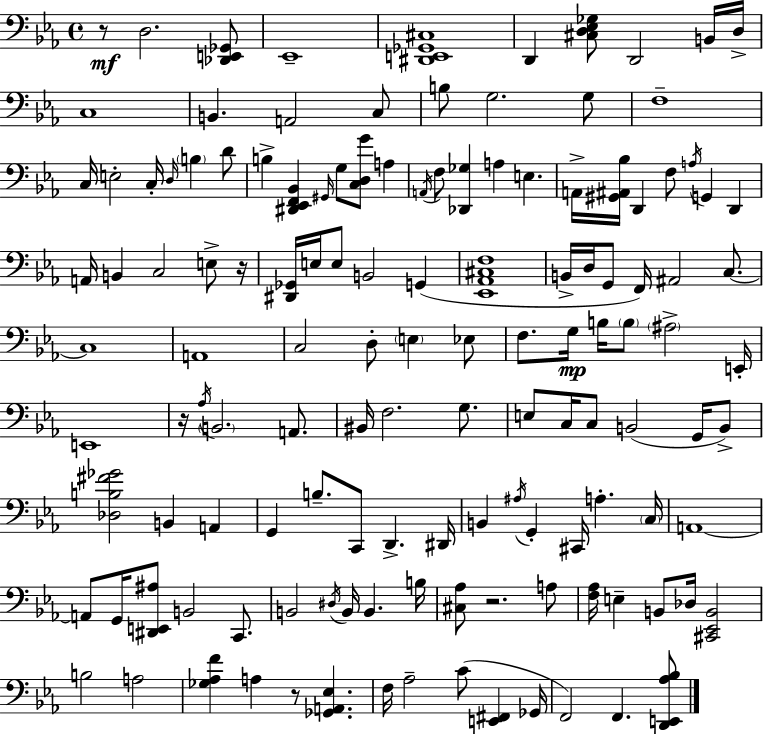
{
  \clef bass
  \time 4/4
  \defaultTimeSignature
  \key c \minor
  r8\mf d2. <des, e, ges,>8 | ees,1-- | <dis, e, ges, cis>1 | d,4 <cis d ees ges>8 d,2 b,16 d16-> | \break c1 | b,4. a,2 c8 | b8 g2. g8 | f1-- | \break c16 e2-. c16-. \grace { d16 } \parenthesize b4 d'8 | b4-> <dis, ees, f, bes,>4 \grace { gis,16 } g8 <c d g'>8 a4 | \acciaccatura { a,16 } f8 <des, ges>4 a4 e4. | a,16-> <gis, ais, bes>16 d,4 f8 \acciaccatura { a16 } g,4 d,4 | \break a,16 b,4 c2 e8-> r16 | <dis, ges,>16 e16 e8 b,2 g,4( | <ees, aes, cis f>1 | b,16-> d16 g,8 f,16) ais,2 c8.~ | \break c1 | a,1 | c2 d8-. \parenthesize e4 ees8 | f8. g16\mp b16 \parenthesize b8 \parenthesize ais2-> e,16-. | \break e,1 | r16 \acciaccatura { aes16 } \parenthesize b,2. a,8. | bis,16 f2. g8. | e8 c16 c8 b,2( g,16 b,8->) | \break <des b fis' ges'>2 b,4 a,4 | g,4 b8.-- c,8 d,4.-> dis,16 | b,4 \acciaccatura { ais16 } g,4-. cis,16 a4.-. \parenthesize c16 | a,1~ | \break a,8 g,16 <dis, e, ais>8 b,2 c,8. | b,2 \acciaccatura { dis16 } b,16 b,4. b16 | <cis aes>8 r2. a8 | <f aes>16 e4-- b,8 des16 <cis, ees, b,>2 | \break b2 a2 | <ges aes f'>4 a4 r8 <ges, a, ees>4. | f16 aes2-- c'8( <e, fis,>4 ges,16 | f,2) f,4. <d, e, aes bes>8 | \break \bar "|."
}